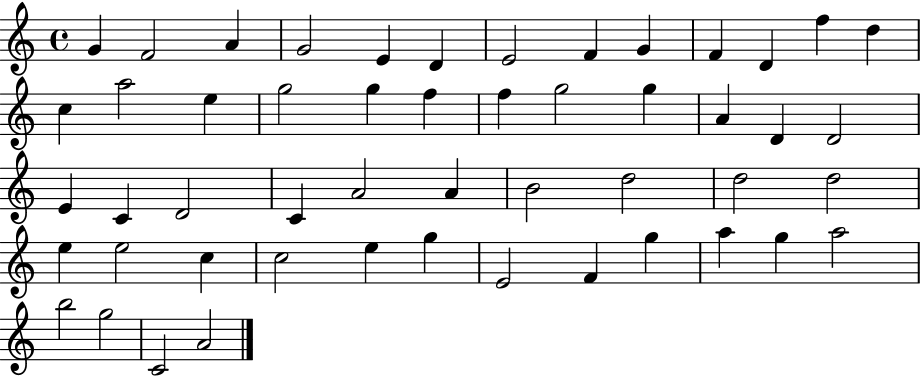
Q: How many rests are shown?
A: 0